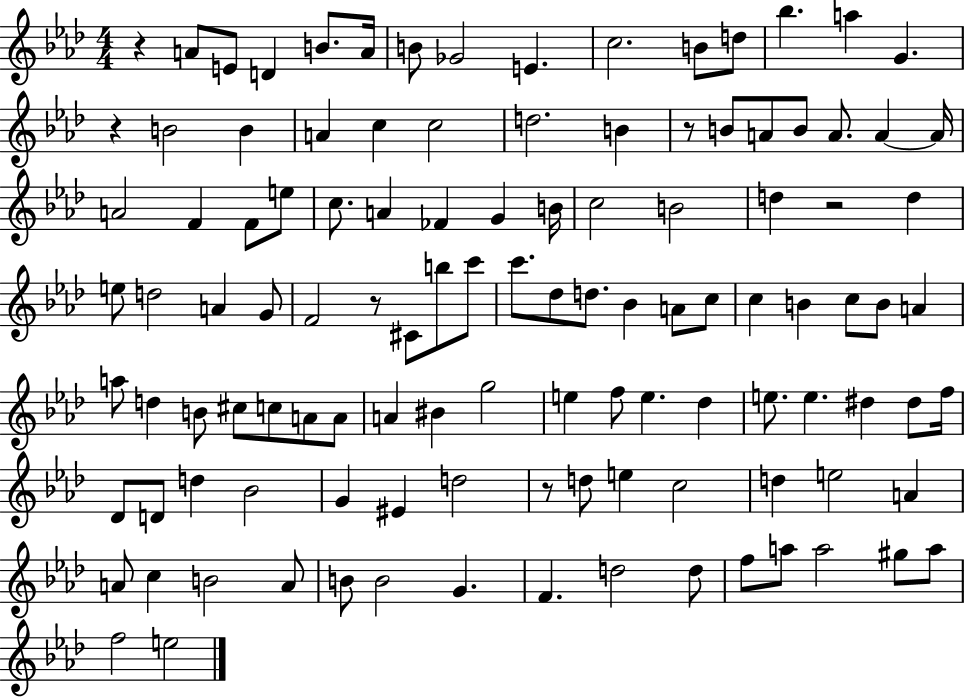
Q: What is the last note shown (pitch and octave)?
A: E5